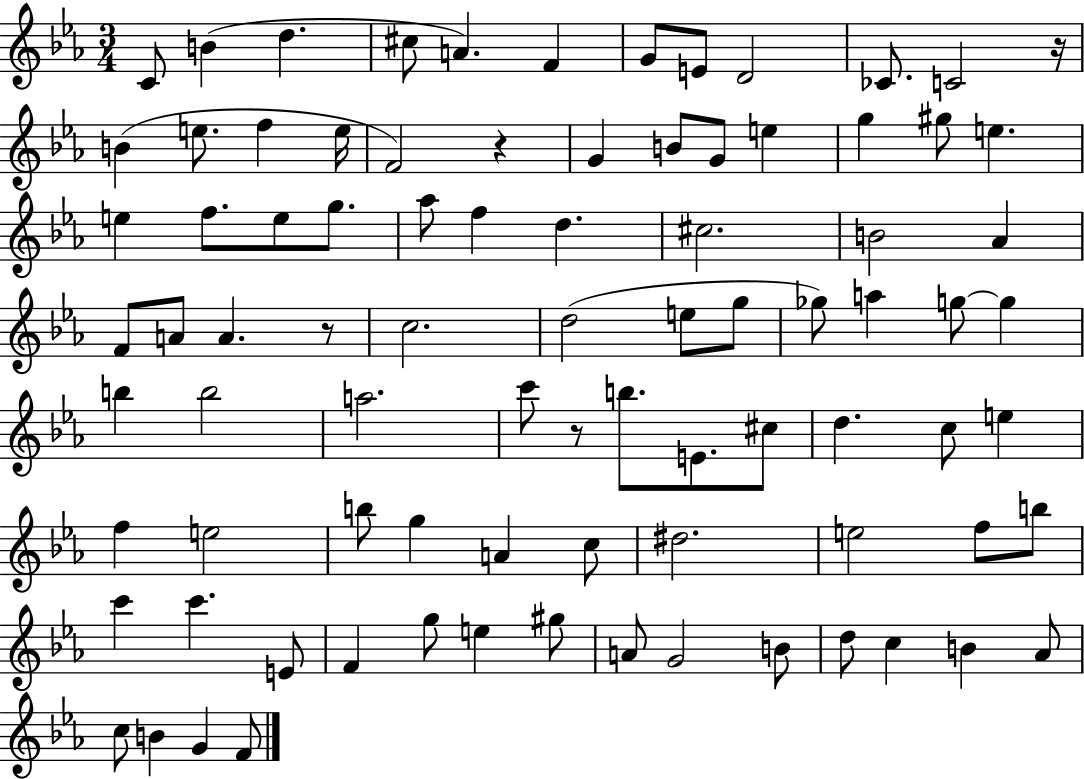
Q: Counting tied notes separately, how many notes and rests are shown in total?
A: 86